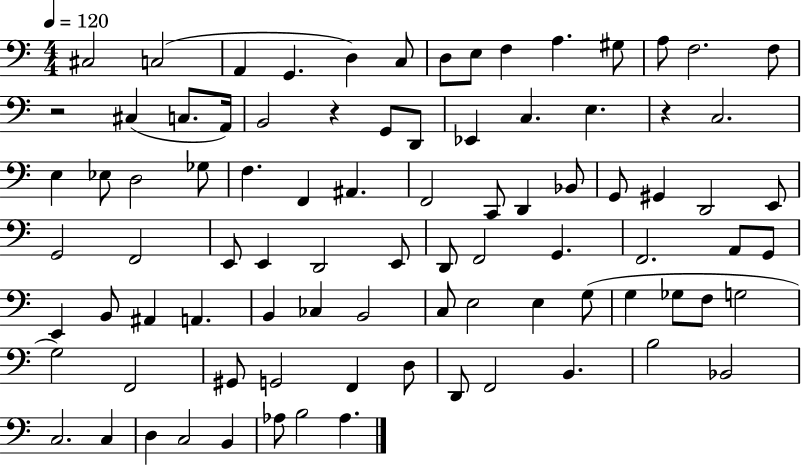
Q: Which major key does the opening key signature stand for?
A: C major